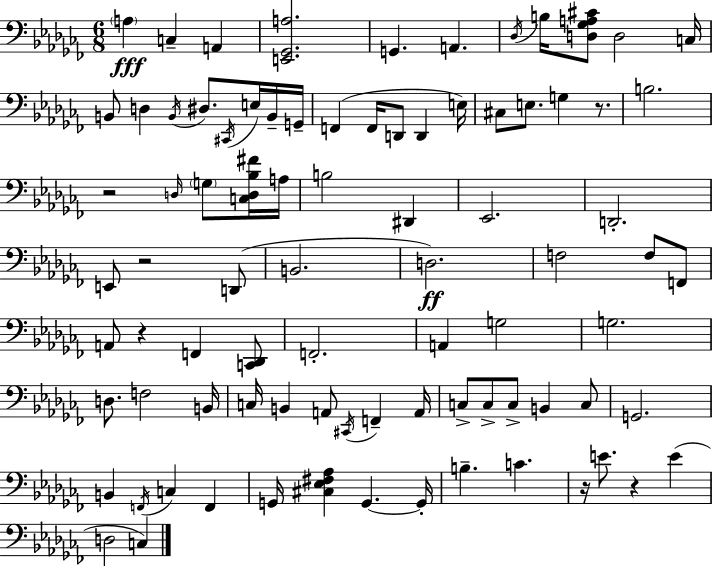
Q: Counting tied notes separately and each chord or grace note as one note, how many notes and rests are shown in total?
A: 85